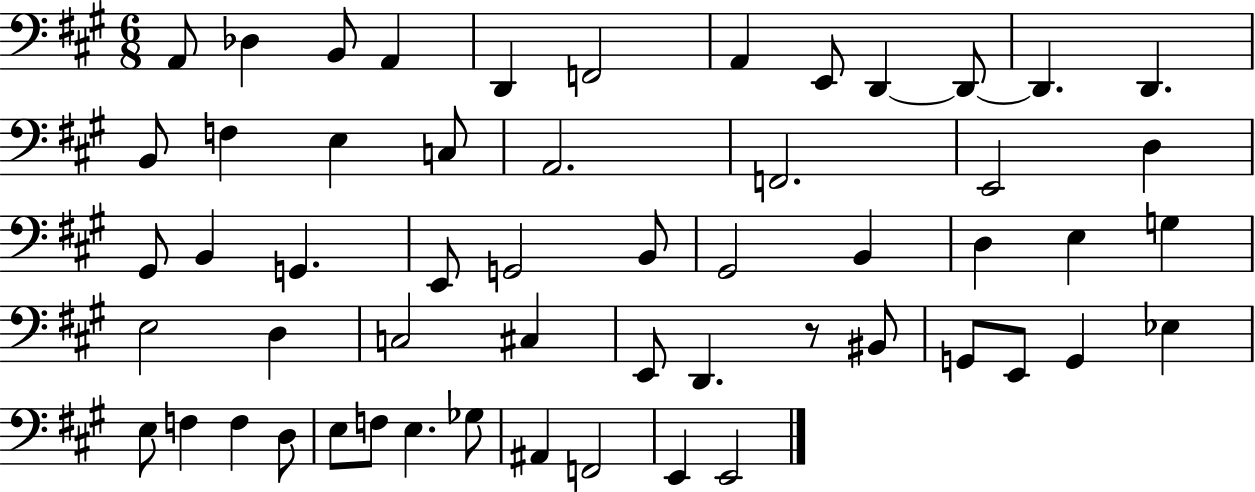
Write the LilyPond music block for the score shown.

{
  \clef bass
  \numericTimeSignature
  \time 6/8
  \key a \major
  a,8 des4 b,8 a,4 | d,4 f,2 | a,4 e,8 d,4~ d,8~ | d,4. d,4. | \break b,8 f4 e4 c8 | a,2. | f,2. | e,2 d4 | \break gis,8 b,4 g,4. | e,8 g,2 b,8 | gis,2 b,4 | d4 e4 g4 | \break e2 d4 | c2 cis4 | e,8 d,4. r8 bis,8 | g,8 e,8 g,4 ees4 | \break e8 f4 f4 d8 | e8 f8 e4. ges8 | ais,4 f,2 | e,4 e,2 | \break \bar "|."
}